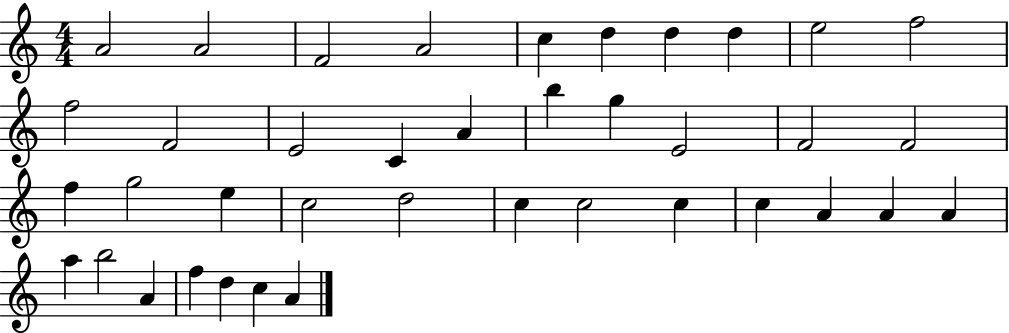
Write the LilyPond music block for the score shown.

{
  \clef treble
  \numericTimeSignature
  \time 4/4
  \key c \major
  a'2 a'2 | f'2 a'2 | c''4 d''4 d''4 d''4 | e''2 f''2 | \break f''2 f'2 | e'2 c'4 a'4 | b''4 g''4 e'2 | f'2 f'2 | \break f''4 g''2 e''4 | c''2 d''2 | c''4 c''2 c''4 | c''4 a'4 a'4 a'4 | \break a''4 b''2 a'4 | f''4 d''4 c''4 a'4 | \bar "|."
}